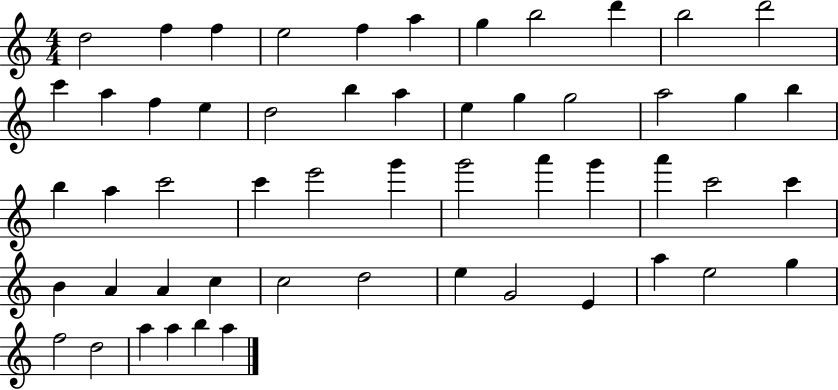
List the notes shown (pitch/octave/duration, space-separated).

D5/h F5/q F5/q E5/h F5/q A5/q G5/q B5/h D6/q B5/h D6/h C6/q A5/q F5/q E5/q D5/h B5/q A5/q E5/q G5/q G5/h A5/h G5/q B5/q B5/q A5/q C6/h C6/q E6/h G6/q G6/h A6/q G6/q A6/q C6/h C6/q B4/q A4/q A4/q C5/q C5/h D5/h E5/q G4/h E4/q A5/q E5/h G5/q F5/h D5/h A5/q A5/q B5/q A5/q